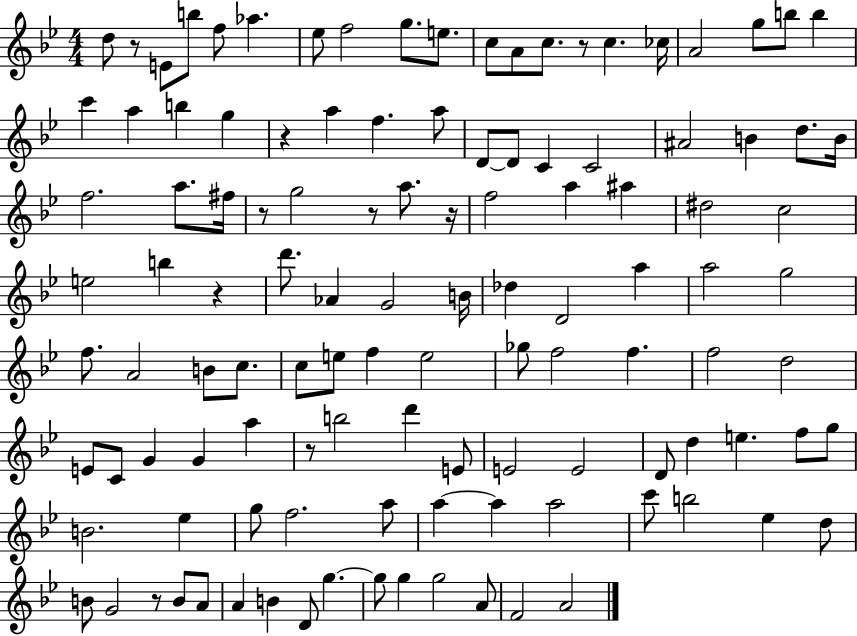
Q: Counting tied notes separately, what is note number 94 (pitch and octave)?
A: D5